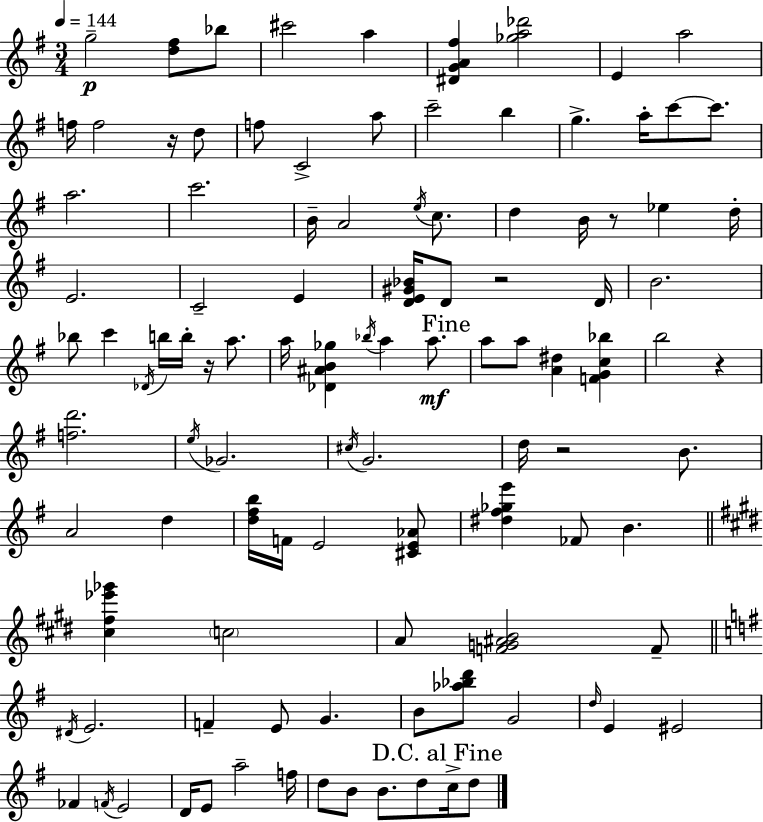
X:1
T:
M:3/4
L:1/8
Q:1/4=144
K:Em
!p!!tenuto!g4 [df] _b | ^c'4 a2 | [^DGAf]2 [_ga_d']4 | E2 a4 |
=f/2 =f4 z/2 d | =f !accent!C4 a | !tenuto!c'4 b2 | !accent!g3 .a/2 c'- c'3/2 |
a6 | c'6 | !tenuto!B/2 A4 {/e/2} c3/2 | d2 B/2 z _e2 .d/2 |
E6 | !tenuto!C4 E2 | [DE^G_B]/2 D z4 D/2 | B6 |
_b c'2 {/_D/2} =b/2 .=b/2 z/2 a3/2 | a/2 [_D^AB_g]2 {/_b/2} =a2 !mf!=a3/2 "^Fine"| a a [A^d]2 [=FGc_b]2 | b4 z2 |
[=fd']6 | {/e/2} _G6 | {/^c/2} G6 | d/2 z4 B3/2 |
A4 d2 | [dfb]/2 =F/2 E4 [^CE_A] | [^df_ge']2 _F B3 ||
K:E
[cf_e'_g']2 =c4 | A [=F=G^AB]4 !tenuto!=F ||
K:Em
{/^D/2} E6 | !tenuto!=F2 E G3 | B [_a_bd'] G4 | {d/2} E2 ^E4 |
_F2 {/=F/2} E4 | D/2 E !tenuto!a4 =f/2 | d B B3/2 d !accent!c/2 d "^D.C. al Fine"|]